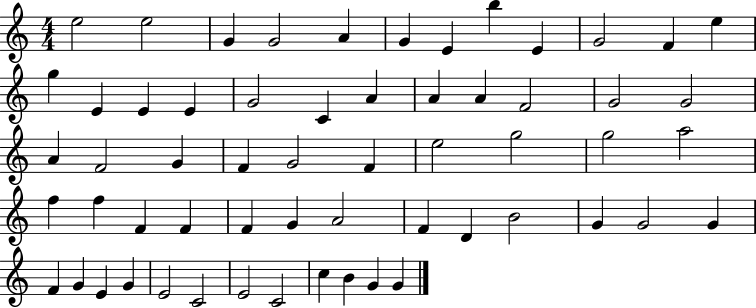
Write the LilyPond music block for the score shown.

{
  \clef treble
  \numericTimeSignature
  \time 4/4
  \key c \major
  e''2 e''2 | g'4 g'2 a'4 | g'4 e'4 b''4 e'4 | g'2 f'4 e''4 | \break g''4 e'4 e'4 e'4 | g'2 c'4 a'4 | a'4 a'4 f'2 | g'2 g'2 | \break a'4 f'2 g'4 | f'4 g'2 f'4 | e''2 g''2 | g''2 a''2 | \break f''4 f''4 f'4 f'4 | f'4 g'4 a'2 | f'4 d'4 b'2 | g'4 g'2 g'4 | \break f'4 g'4 e'4 g'4 | e'2 c'2 | e'2 c'2 | c''4 b'4 g'4 g'4 | \break \bar "|."
}